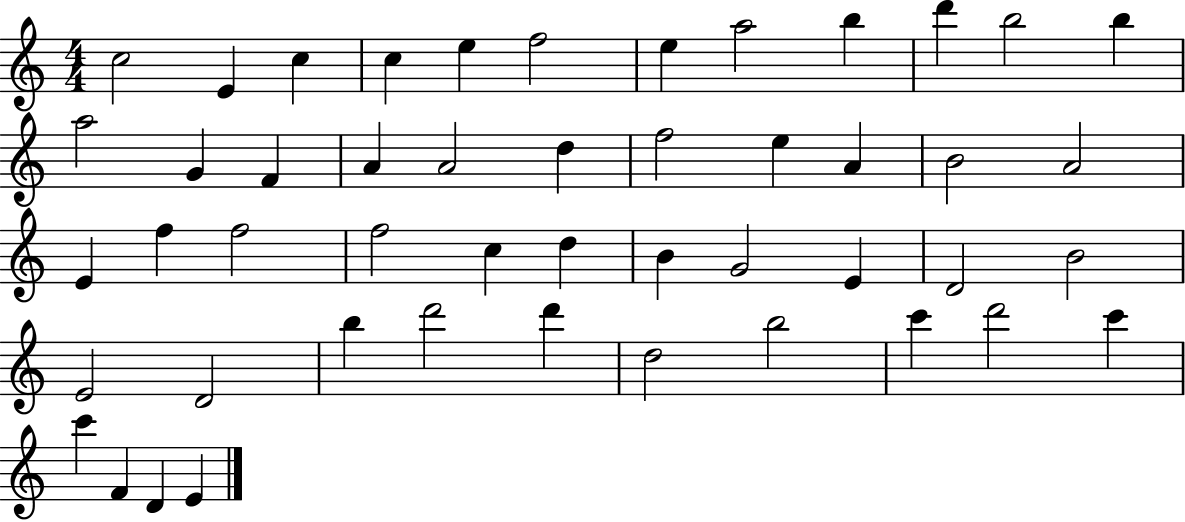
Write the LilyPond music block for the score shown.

{
  \clef treble
  \numericTimeSignature
  \time 4/4
  \key c \major
  c''2 e'4 c''4 | c''4 e''4 f''2 | e''4 a''2 b''4 | d'''4 b''2 b''4 | \break a''2 g'4 f'4 | a'4 a'2 d''4 | f''2 e''4 a'4 | b'2 a'2 | \break e'4 f''4 f''2 | f''2 c''4 d''4 | b'4 g'2 e'4 | d'2 b'2 | \break e'2 d'2 | b''4 d'''2 d'''4 | d''2 b''2 | c'''4 d'''2 c'''4 | \break c'''4 f'4 d'4 e'4 | \bar "|."
}